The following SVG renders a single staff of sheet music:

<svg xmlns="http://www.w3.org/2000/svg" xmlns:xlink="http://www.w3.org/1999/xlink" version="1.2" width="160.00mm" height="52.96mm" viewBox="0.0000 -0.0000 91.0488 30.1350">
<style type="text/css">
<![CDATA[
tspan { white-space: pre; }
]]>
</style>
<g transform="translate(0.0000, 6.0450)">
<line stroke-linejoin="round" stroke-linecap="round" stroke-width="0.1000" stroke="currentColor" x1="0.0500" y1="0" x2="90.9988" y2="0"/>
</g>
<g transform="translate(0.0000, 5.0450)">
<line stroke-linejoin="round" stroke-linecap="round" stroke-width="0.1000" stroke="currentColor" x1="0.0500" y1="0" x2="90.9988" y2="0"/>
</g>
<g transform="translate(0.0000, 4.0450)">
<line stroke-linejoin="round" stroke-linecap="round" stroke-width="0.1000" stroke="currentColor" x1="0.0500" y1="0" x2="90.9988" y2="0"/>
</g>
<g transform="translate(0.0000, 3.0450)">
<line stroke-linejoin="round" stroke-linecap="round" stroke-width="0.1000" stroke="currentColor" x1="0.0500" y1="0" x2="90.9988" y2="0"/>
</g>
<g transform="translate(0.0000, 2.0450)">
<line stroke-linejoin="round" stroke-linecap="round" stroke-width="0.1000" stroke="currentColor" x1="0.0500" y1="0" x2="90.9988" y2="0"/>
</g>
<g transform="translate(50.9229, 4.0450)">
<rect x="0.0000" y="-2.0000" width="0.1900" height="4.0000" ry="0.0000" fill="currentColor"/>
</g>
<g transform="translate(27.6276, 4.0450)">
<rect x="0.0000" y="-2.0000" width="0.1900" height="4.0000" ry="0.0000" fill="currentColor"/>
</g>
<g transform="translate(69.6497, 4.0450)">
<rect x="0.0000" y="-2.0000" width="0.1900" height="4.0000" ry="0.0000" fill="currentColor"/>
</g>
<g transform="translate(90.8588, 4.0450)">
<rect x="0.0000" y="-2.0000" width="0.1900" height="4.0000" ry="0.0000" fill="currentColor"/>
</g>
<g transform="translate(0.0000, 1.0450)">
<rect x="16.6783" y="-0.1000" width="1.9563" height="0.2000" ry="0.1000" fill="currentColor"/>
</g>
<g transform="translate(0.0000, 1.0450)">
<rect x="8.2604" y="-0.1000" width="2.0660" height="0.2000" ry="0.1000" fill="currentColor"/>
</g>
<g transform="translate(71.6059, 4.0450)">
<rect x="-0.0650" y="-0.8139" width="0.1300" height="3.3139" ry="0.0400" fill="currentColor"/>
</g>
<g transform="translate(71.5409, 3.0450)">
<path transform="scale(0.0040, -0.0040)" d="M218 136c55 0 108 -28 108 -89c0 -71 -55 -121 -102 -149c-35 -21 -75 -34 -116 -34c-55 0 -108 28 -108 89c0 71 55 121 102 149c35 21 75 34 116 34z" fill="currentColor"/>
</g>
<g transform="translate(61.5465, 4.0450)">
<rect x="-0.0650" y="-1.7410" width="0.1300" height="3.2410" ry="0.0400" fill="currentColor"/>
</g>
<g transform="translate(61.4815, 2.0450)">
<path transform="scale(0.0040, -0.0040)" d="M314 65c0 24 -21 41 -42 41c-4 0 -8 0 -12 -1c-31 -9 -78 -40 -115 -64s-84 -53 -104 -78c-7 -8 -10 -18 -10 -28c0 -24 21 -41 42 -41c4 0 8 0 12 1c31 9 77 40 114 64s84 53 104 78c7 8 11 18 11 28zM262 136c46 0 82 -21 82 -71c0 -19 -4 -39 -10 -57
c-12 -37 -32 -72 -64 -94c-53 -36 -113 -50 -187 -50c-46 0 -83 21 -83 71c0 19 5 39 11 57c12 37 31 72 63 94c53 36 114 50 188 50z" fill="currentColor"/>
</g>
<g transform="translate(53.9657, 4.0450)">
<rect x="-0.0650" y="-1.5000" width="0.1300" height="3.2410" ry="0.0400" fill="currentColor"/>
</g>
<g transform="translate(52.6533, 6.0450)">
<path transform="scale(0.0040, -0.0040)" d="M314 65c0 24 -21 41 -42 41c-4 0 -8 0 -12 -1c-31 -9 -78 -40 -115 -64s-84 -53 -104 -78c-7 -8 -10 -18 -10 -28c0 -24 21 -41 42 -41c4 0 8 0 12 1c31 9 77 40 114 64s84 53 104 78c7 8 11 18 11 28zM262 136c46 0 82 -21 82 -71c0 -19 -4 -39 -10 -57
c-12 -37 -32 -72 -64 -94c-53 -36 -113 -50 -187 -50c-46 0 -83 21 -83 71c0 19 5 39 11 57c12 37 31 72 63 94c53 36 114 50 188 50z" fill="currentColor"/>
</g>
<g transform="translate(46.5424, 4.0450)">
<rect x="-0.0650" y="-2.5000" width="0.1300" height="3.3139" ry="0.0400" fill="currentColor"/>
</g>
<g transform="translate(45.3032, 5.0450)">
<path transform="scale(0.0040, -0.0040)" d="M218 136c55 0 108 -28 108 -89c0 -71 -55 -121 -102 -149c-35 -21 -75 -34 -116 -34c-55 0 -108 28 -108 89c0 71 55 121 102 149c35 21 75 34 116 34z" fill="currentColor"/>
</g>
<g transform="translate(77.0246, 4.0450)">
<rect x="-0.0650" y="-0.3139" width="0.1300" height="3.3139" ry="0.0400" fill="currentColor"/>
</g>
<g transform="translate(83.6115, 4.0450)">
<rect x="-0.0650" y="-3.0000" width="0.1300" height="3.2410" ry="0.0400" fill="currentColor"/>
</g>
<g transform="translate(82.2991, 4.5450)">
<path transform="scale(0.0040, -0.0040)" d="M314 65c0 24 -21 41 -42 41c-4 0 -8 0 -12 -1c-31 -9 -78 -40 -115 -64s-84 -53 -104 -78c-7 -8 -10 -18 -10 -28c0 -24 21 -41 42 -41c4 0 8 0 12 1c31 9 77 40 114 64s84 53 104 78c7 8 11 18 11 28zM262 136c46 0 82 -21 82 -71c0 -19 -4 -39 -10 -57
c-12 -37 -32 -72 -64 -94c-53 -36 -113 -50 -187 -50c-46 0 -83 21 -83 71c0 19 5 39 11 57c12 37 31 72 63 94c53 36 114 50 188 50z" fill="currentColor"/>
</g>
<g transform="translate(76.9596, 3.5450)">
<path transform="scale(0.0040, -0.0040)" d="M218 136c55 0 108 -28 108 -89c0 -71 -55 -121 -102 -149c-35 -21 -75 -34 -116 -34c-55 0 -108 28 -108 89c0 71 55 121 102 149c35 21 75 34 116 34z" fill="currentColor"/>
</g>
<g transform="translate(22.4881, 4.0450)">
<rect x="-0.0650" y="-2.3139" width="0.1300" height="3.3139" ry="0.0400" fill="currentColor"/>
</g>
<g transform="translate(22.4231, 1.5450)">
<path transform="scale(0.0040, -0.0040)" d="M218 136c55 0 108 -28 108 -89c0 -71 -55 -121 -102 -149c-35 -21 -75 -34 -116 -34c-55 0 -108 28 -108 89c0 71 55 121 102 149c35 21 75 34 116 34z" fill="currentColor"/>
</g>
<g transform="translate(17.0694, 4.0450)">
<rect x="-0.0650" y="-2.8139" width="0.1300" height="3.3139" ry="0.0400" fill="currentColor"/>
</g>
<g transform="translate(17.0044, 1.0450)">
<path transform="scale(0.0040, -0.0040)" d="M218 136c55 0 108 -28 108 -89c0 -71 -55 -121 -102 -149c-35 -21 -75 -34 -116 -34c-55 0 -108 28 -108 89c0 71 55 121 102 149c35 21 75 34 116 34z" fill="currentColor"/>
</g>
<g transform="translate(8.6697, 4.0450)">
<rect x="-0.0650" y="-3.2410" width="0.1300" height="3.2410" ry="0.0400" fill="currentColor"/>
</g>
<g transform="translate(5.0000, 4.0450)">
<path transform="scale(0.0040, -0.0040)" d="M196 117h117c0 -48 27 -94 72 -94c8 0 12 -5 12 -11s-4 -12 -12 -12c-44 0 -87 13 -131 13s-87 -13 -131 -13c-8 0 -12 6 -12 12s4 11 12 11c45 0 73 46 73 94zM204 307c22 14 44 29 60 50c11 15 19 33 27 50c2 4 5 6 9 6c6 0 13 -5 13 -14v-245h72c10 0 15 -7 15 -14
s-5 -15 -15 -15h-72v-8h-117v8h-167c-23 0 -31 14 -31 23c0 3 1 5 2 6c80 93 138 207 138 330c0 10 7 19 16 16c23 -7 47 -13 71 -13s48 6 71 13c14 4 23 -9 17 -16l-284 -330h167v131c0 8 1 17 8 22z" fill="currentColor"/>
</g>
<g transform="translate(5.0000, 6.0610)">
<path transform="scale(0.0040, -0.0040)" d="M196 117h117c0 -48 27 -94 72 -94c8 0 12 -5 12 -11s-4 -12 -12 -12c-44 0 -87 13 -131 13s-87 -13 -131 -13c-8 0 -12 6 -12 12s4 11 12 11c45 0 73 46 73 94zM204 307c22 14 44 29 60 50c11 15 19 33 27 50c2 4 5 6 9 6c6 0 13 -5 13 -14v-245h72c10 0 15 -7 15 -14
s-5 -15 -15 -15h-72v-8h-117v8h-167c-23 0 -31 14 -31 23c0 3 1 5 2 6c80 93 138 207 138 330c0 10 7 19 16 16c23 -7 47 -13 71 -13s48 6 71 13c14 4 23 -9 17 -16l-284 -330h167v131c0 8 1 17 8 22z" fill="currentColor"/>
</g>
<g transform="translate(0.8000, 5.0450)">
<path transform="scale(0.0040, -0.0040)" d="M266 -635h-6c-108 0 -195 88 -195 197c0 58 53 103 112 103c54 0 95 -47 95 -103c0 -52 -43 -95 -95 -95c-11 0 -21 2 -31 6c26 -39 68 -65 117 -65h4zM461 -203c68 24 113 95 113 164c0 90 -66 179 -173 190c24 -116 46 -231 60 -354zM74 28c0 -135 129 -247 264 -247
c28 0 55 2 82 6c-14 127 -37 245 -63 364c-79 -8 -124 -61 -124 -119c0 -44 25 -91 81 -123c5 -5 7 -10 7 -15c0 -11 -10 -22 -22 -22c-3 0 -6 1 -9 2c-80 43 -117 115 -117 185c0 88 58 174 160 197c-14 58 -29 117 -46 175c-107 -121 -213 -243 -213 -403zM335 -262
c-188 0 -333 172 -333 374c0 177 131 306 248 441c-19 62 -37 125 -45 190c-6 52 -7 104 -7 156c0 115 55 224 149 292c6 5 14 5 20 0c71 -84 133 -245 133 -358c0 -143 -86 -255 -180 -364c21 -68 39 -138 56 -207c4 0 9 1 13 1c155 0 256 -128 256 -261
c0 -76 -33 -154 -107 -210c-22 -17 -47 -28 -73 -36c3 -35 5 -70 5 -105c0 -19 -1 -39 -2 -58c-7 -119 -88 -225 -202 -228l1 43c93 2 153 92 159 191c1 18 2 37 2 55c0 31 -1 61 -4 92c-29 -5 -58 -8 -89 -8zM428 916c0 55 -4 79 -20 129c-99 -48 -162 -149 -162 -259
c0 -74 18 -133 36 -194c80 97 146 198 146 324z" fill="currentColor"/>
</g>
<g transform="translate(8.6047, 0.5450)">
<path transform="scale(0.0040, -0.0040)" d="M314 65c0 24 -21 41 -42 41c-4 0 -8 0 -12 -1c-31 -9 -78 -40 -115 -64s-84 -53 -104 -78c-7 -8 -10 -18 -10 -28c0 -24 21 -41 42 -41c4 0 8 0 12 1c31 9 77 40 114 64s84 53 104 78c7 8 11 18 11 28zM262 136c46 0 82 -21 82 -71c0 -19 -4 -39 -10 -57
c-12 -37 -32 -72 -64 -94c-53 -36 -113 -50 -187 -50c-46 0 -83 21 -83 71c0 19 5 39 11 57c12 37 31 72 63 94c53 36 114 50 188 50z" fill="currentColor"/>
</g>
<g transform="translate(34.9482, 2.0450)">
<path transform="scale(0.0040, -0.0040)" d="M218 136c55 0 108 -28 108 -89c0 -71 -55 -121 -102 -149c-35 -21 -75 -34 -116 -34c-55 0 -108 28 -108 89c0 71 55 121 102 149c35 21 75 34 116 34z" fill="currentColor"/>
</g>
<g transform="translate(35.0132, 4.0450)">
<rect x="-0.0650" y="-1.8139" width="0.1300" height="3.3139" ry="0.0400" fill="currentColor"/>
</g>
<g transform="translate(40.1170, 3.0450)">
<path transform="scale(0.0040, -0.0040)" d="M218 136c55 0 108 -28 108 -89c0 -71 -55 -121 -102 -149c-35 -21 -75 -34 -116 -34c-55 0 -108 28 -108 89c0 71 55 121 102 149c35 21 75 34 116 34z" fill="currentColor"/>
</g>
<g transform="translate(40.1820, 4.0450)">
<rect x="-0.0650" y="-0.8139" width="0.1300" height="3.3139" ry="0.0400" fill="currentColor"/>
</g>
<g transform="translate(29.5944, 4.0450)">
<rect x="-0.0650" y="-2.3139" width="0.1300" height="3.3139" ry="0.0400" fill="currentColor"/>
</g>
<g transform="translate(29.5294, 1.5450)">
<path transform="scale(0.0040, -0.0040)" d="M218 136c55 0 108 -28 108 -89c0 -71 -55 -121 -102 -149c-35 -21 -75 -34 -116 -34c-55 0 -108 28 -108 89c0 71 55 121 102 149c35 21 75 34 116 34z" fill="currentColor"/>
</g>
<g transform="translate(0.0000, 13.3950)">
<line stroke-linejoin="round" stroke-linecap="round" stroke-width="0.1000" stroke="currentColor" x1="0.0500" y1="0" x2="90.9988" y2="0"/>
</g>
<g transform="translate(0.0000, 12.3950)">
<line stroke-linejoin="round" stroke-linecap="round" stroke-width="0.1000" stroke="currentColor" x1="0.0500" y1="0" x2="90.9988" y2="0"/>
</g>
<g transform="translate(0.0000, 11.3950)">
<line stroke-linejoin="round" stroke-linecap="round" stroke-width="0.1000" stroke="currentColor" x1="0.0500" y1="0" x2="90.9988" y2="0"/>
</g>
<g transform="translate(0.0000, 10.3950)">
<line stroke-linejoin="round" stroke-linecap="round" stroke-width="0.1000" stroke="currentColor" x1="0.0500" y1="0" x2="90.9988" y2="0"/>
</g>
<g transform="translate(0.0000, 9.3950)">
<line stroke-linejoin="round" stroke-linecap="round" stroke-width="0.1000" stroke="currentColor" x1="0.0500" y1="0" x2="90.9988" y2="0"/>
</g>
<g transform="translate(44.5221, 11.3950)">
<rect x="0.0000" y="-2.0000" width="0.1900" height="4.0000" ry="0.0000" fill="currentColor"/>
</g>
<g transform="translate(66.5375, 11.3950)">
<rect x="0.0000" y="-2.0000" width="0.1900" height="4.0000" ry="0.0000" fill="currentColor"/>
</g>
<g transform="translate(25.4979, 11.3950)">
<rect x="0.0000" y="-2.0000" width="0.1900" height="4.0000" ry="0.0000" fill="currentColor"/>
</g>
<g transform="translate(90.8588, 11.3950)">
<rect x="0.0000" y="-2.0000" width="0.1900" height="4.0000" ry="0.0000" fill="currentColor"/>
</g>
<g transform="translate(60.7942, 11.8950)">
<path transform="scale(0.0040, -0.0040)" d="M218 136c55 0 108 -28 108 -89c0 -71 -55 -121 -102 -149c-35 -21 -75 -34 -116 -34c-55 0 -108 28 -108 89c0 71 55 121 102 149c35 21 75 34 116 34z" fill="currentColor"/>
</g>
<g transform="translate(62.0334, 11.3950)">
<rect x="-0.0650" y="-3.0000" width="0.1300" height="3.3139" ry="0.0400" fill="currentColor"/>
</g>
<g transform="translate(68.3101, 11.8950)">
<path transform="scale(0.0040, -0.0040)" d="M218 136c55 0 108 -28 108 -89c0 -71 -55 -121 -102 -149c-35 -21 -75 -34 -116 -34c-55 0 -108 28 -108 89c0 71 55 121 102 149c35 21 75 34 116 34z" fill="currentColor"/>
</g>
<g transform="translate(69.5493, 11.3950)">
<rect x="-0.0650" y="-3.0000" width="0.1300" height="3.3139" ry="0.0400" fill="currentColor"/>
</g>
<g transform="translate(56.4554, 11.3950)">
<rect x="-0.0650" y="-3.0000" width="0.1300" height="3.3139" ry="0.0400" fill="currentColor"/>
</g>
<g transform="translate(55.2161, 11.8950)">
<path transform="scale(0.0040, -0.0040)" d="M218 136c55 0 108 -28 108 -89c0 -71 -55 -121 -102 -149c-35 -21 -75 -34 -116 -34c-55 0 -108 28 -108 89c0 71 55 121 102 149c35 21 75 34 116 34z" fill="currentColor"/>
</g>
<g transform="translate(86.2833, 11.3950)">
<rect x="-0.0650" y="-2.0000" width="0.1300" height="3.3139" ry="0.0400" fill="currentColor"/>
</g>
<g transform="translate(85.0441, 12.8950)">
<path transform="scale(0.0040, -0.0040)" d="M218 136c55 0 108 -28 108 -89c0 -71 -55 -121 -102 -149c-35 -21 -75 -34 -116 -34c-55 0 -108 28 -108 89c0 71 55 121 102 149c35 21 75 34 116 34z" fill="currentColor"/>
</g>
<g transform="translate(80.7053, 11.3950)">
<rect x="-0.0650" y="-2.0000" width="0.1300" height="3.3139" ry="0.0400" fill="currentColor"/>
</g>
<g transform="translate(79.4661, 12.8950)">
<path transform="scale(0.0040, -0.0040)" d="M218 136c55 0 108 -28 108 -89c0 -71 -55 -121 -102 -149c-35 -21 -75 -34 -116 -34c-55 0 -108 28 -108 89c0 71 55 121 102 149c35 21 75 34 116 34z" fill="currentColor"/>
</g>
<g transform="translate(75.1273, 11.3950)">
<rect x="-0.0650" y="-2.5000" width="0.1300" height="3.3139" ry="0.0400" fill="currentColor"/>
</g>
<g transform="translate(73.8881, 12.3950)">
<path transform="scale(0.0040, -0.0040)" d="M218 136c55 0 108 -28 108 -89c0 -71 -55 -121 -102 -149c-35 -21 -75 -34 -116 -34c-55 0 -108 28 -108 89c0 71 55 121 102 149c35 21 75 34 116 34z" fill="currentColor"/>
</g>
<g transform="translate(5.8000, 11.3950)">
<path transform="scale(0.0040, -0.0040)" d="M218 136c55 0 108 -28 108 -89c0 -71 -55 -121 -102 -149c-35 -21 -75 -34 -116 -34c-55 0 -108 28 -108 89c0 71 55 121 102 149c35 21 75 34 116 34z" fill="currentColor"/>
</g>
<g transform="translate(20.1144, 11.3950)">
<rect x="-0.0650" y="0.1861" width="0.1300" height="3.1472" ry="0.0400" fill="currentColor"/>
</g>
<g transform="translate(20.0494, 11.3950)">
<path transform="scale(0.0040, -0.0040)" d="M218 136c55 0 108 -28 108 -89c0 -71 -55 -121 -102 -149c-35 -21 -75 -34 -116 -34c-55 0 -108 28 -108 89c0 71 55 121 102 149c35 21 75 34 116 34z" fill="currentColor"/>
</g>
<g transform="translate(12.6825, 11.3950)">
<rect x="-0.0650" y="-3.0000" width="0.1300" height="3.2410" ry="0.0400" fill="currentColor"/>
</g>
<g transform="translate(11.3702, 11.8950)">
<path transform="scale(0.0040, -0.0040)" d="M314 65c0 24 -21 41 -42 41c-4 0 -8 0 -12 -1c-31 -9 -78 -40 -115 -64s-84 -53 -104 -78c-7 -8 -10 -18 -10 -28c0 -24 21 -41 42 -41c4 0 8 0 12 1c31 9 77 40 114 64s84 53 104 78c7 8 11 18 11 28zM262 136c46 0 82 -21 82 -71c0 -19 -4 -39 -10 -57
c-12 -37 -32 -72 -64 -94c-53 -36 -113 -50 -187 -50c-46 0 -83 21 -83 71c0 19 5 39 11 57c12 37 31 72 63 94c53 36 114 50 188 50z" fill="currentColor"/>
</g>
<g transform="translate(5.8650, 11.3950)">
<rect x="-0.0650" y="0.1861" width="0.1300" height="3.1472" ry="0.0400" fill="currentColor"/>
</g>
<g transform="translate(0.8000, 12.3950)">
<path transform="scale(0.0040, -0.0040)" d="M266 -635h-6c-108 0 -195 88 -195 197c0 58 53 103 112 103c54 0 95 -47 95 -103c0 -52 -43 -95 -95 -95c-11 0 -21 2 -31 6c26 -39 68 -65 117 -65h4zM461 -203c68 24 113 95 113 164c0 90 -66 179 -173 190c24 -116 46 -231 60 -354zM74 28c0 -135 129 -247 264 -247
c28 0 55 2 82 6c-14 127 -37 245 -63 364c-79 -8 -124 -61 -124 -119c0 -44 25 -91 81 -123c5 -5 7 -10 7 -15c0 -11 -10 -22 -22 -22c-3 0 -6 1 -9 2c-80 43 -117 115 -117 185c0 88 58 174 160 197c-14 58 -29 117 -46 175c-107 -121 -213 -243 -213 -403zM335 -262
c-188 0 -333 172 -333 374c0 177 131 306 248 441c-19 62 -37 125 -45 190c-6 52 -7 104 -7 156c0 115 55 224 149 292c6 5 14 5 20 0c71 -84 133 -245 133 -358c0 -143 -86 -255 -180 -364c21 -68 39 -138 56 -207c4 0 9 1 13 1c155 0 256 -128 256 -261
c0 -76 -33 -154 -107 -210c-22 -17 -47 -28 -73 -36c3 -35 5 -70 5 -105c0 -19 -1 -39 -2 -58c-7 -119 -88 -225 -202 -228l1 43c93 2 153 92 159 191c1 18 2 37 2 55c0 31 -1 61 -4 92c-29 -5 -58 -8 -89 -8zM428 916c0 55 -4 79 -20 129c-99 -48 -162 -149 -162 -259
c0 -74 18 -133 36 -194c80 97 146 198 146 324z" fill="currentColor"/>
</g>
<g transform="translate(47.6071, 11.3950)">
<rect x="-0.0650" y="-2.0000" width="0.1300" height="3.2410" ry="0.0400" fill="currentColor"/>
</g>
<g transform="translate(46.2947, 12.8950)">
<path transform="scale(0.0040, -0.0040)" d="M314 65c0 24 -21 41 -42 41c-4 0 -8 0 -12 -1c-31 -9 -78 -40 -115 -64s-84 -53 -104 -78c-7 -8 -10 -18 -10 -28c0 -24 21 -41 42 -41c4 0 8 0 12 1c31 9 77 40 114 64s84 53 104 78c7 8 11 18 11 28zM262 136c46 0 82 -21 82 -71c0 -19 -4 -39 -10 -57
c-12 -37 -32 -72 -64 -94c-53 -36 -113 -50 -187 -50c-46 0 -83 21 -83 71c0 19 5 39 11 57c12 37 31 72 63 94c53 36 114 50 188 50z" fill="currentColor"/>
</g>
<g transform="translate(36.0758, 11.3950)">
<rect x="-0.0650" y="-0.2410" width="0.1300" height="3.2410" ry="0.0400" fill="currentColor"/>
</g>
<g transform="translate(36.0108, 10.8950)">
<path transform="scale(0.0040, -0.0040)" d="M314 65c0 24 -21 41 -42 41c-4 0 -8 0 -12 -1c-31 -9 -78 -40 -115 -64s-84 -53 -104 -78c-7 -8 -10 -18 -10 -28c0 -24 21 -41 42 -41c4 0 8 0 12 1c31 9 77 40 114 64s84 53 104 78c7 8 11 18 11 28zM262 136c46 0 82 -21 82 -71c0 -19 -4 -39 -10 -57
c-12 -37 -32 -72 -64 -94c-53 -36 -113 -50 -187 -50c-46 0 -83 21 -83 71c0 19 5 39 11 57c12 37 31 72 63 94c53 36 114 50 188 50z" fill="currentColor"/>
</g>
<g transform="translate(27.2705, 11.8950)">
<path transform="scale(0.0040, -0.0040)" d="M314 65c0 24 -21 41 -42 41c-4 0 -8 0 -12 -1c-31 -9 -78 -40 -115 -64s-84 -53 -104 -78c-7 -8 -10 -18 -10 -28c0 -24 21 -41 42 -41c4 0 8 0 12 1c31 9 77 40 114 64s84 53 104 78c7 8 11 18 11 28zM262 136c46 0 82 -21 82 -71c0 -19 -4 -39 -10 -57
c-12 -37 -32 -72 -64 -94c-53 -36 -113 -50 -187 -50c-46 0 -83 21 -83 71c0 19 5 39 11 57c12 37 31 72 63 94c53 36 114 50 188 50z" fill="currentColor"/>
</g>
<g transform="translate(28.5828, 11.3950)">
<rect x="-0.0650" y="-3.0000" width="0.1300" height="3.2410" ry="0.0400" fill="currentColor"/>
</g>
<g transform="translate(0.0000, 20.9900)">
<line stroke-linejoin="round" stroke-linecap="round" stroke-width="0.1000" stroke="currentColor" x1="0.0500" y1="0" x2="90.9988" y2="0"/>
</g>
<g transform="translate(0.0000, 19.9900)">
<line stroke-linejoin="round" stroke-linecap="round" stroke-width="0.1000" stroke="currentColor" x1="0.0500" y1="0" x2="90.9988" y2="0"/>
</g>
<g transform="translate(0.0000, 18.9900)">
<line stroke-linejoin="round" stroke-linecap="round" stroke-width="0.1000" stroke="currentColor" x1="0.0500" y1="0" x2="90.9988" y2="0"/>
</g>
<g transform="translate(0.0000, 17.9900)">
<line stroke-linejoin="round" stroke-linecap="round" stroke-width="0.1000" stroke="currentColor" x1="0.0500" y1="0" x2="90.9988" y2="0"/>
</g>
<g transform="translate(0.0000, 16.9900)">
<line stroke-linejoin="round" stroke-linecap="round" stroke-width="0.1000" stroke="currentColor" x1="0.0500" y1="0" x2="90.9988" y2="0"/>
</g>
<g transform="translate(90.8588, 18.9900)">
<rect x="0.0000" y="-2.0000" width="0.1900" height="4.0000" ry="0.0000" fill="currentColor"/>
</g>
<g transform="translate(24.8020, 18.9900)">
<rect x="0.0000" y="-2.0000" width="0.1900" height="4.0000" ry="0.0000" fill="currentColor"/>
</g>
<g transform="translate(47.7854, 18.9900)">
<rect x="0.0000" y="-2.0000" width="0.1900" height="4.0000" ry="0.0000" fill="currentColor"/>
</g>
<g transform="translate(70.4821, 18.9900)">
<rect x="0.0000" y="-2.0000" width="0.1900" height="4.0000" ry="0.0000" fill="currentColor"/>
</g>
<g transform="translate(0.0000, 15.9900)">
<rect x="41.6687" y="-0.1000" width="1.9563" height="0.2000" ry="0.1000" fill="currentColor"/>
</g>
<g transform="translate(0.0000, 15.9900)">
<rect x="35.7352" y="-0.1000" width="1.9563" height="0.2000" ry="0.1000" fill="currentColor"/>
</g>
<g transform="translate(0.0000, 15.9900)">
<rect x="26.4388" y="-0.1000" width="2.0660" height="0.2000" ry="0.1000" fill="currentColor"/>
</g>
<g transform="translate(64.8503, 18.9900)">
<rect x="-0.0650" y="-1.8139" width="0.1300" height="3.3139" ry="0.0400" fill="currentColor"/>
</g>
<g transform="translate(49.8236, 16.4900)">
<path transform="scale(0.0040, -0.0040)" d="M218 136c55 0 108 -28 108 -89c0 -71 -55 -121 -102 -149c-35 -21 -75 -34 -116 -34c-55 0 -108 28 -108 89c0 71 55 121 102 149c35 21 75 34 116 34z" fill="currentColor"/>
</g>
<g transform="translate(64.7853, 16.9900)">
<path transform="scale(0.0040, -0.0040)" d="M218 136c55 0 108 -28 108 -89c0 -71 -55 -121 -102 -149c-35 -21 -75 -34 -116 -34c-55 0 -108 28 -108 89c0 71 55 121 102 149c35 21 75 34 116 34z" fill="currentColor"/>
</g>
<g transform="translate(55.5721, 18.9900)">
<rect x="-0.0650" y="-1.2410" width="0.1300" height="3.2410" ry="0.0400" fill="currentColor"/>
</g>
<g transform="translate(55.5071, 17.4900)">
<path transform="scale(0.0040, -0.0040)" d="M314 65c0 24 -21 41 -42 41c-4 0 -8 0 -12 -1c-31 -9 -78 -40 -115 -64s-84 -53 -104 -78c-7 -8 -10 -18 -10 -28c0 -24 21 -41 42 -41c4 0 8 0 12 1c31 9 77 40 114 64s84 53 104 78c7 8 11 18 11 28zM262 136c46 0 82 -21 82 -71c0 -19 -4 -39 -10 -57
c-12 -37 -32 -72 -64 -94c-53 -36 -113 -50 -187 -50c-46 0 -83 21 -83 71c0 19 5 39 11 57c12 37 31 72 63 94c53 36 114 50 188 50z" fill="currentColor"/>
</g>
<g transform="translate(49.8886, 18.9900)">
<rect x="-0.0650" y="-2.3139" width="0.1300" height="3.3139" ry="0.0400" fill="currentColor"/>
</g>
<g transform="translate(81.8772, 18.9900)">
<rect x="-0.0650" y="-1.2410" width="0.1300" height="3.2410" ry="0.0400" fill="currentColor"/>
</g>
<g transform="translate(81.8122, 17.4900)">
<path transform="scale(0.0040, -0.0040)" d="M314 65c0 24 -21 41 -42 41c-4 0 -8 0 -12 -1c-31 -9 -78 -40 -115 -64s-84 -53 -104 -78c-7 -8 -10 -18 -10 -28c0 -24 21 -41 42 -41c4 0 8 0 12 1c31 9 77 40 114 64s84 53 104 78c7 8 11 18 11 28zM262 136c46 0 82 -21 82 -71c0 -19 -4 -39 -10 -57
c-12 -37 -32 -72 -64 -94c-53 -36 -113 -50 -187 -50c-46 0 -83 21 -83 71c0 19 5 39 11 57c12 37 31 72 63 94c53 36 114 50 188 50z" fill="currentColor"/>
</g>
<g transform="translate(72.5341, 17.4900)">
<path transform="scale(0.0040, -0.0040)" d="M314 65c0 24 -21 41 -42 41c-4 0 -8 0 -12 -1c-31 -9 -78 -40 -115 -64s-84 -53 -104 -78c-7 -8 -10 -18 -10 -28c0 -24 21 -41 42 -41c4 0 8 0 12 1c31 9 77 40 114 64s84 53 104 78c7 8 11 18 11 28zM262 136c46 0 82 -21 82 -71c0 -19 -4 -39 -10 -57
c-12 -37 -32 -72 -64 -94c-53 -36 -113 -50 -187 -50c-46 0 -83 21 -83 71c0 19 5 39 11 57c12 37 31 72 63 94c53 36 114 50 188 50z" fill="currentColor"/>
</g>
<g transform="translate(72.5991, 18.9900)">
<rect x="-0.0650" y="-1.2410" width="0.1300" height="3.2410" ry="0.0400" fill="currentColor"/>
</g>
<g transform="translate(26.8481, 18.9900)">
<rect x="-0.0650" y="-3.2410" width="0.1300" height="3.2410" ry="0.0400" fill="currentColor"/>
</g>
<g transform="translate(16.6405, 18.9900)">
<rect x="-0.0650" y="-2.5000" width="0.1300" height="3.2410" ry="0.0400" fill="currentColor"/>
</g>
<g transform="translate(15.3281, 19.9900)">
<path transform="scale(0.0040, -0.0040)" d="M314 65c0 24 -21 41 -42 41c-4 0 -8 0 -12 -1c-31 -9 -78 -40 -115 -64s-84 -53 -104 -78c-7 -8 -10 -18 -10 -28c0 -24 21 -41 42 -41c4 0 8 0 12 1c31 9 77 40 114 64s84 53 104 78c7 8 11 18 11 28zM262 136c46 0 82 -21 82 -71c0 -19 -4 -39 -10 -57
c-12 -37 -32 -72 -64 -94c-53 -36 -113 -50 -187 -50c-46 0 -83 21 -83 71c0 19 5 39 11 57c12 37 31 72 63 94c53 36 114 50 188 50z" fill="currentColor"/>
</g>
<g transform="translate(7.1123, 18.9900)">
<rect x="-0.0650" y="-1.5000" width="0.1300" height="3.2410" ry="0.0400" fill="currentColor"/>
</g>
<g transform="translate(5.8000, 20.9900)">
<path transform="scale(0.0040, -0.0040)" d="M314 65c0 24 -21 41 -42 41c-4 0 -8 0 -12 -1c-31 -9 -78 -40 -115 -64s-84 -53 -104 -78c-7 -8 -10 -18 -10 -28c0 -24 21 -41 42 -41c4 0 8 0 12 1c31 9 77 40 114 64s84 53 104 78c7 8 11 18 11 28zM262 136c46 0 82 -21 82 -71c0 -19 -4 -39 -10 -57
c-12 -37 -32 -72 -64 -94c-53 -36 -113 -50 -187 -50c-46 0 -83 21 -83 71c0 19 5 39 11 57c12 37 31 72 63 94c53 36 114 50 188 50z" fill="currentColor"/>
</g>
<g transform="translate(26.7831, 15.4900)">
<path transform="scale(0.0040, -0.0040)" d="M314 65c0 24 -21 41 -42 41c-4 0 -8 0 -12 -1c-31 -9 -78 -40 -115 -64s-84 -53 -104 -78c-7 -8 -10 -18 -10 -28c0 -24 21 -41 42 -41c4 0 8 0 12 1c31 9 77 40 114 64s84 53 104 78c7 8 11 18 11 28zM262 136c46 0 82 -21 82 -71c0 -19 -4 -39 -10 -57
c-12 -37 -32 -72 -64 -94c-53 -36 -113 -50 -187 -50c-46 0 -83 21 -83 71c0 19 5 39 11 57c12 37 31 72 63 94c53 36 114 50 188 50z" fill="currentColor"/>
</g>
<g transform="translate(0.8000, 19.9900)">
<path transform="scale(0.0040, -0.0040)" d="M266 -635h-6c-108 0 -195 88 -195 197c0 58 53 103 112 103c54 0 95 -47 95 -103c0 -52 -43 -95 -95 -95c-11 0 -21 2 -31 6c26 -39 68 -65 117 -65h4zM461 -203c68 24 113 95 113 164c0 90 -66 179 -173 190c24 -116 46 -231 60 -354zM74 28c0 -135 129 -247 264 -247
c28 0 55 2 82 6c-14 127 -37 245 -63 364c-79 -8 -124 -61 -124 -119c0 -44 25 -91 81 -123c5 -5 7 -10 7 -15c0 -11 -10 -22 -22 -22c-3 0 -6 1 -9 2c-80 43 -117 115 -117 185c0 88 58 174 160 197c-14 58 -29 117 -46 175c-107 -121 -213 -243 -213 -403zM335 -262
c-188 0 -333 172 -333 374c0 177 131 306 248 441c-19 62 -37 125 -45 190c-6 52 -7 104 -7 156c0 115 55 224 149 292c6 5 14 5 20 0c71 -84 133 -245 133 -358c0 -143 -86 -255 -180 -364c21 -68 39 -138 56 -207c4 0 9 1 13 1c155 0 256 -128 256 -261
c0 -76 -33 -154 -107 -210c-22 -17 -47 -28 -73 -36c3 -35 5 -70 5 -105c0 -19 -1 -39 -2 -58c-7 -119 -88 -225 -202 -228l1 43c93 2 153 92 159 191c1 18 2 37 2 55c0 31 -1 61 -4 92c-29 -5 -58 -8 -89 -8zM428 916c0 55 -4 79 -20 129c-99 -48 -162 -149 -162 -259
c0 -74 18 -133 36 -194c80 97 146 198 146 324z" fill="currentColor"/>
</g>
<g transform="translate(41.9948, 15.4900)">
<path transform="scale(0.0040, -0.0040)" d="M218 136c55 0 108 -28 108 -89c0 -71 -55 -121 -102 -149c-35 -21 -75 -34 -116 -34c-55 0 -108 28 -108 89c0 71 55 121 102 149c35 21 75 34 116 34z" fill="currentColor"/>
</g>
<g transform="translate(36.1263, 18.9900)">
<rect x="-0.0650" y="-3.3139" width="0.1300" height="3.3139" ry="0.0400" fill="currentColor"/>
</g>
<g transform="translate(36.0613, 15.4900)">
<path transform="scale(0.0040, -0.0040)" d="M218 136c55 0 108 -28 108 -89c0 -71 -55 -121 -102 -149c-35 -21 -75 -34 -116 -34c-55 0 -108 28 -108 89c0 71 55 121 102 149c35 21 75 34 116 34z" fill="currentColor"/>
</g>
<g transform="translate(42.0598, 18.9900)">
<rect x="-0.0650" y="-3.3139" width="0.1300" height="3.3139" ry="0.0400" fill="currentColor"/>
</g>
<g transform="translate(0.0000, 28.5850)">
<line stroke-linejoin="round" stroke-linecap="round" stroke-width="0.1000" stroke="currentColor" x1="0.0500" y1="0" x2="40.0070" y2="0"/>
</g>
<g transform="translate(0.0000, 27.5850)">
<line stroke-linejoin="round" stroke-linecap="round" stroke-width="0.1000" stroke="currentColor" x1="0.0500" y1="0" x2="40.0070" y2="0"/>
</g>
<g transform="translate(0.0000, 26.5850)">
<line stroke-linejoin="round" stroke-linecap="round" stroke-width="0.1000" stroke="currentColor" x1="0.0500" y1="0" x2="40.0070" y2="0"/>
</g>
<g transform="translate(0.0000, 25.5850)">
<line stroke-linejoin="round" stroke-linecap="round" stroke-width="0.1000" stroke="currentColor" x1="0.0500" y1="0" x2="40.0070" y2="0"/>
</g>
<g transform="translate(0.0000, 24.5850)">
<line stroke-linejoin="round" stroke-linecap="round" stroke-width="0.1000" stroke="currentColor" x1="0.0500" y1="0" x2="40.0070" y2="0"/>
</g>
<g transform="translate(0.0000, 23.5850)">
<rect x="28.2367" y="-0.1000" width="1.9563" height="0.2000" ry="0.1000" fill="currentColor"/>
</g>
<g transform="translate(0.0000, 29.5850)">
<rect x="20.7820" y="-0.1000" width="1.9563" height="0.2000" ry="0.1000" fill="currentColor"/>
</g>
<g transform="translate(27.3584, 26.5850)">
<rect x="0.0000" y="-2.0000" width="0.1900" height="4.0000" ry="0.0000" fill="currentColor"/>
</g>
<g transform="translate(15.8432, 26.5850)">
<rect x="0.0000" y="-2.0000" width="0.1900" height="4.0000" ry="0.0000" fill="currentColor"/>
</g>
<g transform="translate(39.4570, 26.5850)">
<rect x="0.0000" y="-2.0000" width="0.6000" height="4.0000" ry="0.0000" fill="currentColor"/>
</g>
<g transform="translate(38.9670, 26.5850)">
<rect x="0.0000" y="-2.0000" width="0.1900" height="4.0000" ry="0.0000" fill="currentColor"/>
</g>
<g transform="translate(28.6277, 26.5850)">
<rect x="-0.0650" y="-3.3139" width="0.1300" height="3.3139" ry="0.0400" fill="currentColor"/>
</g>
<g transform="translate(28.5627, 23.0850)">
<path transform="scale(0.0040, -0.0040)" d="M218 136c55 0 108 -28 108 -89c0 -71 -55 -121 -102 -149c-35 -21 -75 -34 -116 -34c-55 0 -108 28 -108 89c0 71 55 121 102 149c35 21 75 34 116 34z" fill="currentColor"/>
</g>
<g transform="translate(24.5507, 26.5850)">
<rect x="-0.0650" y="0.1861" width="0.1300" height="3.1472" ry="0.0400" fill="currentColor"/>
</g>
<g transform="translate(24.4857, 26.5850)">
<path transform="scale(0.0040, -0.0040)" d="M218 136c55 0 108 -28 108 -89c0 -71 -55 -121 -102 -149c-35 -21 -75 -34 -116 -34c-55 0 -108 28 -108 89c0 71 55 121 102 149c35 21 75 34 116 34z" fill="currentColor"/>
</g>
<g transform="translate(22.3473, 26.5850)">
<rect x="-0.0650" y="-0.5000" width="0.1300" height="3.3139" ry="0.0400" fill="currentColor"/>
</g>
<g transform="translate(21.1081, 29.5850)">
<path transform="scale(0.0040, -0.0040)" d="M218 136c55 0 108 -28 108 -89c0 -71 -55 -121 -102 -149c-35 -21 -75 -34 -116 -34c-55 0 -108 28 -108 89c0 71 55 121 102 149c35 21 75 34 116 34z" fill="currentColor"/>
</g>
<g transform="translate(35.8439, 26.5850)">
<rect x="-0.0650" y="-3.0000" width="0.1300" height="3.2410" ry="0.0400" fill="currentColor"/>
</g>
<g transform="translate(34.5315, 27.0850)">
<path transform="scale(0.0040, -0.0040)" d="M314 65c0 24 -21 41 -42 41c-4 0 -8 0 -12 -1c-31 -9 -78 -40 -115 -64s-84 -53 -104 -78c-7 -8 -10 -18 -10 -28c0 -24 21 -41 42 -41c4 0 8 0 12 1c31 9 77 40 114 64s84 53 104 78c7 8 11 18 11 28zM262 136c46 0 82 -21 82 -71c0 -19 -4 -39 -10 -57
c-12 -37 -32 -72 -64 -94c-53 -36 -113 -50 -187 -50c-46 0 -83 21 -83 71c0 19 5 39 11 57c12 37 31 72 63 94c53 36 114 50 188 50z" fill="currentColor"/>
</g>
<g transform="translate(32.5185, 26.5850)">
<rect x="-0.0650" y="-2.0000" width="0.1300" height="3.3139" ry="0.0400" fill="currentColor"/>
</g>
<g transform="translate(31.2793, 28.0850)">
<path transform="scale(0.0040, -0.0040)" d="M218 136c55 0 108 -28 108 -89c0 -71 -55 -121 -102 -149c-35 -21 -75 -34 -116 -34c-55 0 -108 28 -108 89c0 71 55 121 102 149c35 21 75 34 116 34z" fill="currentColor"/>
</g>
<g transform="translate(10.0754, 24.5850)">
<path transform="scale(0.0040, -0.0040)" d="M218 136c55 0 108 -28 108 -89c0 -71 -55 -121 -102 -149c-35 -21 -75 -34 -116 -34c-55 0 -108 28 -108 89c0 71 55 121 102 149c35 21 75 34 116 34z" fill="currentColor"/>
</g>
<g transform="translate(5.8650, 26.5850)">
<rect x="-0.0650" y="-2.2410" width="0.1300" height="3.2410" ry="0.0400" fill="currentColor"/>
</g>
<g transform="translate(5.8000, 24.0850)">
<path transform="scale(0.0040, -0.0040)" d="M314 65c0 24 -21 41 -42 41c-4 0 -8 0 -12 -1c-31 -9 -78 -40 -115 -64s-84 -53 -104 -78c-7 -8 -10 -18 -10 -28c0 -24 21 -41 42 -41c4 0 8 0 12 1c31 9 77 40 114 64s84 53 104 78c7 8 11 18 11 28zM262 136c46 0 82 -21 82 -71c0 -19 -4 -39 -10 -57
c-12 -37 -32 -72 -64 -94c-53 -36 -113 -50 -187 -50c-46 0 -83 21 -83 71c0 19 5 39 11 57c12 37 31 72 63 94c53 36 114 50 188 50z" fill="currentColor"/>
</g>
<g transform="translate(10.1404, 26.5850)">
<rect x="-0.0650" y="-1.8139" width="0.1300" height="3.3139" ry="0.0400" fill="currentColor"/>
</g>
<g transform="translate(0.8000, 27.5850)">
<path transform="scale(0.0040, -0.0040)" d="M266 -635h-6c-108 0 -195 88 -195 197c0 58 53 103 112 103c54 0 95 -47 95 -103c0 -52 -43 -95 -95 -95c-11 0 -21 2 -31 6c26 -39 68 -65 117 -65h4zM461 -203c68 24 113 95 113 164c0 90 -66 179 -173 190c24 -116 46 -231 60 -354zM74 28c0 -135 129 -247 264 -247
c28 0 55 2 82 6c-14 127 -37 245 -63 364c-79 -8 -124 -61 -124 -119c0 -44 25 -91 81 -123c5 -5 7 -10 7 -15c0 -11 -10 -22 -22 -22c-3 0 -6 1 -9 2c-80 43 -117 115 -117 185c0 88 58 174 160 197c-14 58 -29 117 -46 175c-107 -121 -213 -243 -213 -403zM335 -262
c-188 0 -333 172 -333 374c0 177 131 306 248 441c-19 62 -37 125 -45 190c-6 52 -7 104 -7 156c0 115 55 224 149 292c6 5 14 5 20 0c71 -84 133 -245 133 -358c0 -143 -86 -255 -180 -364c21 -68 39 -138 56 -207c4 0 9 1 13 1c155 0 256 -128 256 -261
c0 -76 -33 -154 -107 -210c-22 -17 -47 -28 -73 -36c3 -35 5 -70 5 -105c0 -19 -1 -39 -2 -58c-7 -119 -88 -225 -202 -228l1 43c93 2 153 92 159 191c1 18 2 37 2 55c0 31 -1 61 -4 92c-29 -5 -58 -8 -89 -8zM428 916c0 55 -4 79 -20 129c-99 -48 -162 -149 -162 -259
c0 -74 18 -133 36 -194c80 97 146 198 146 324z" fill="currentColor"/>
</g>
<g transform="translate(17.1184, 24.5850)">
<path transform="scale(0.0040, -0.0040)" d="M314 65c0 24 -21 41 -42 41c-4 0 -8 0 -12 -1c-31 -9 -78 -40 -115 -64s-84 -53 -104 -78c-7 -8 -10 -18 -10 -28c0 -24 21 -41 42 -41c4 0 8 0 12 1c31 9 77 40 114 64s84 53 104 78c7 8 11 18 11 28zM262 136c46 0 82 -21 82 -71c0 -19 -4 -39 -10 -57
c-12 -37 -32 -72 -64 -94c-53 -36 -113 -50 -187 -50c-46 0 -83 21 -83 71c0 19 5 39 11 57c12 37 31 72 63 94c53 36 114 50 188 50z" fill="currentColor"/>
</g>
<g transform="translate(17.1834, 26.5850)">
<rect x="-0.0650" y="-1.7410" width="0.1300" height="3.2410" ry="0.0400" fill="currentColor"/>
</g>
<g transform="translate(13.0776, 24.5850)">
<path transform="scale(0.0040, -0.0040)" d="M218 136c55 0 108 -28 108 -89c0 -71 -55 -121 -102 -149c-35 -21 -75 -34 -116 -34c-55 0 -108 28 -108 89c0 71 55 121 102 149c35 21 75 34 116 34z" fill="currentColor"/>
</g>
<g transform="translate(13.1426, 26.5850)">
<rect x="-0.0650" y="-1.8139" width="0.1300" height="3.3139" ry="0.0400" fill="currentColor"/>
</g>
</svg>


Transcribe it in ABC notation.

X:1
T:
M:4/4
L:1/8
K:C
b4 a2 g2 | g2 f2 d2 G2 | E4 f4 | d2 c2 A4 |
B2 A4 B2 | A4 c4 | F4 A2 A2 | A2 G2 F2 F2 |
E4 G4 | b4 b2 b2 | g2 e4 f2 | e4 e4 |
g4 f2 f2 | f4 C2 B2 | b2 F2 A4 |]